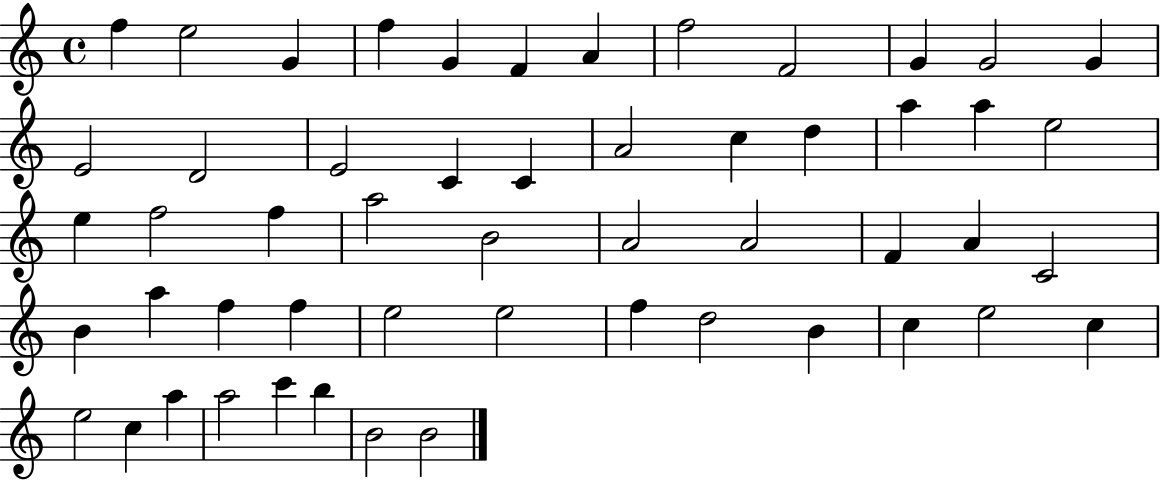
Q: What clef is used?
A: treble